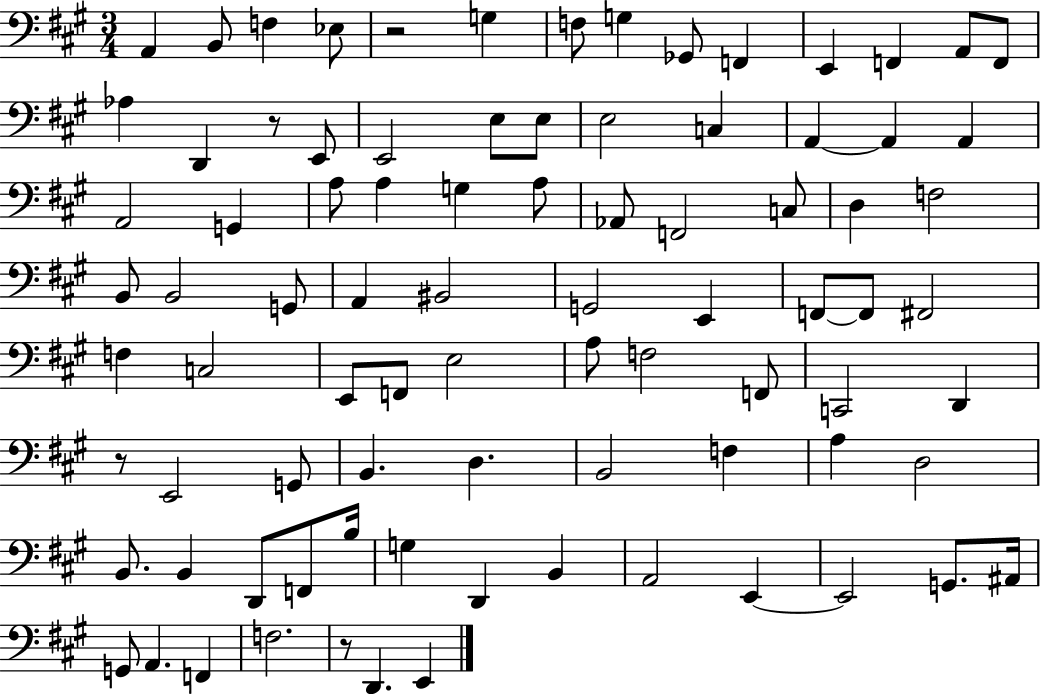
X:1
T:
M:3/4
L:1/8
K:A clef=bass
A,,2 B,, =F,2 _E, | z4 =G,2 | =F, =G,2 _G,, =F,,2 | E,,2 =F,,2 A,, =F,, |
_A,2 D,,2 z E,, | E,,4 E, E, | E,4 =C,2 | A,,2- A,,2 A,,2 |
A,,4 =G,,2 | A, A,2 =G,2 A, | _A,, =F,,4 =C, | D,2 =F,4 |
B,, B,,4 =G,, | A,,2 ^B,,4 | =G,,4 E,,2 | =F,,- =F,, ^F,,4 |
=F,2 =C,4 | E,, =F,, E,4 | A, =F,4 =F,, | =C,,4 D,,2 |
z E,,4 =G,, | B,,3 D,3 | B,,4 =F,2 | A,2 D,4 |
B,,3/2 B,,2 D,, =F,, B,/2 | =G,2 D,,2 B,,2 | A,,4 E,,2- | E,,4 =G,,3/2 ^A,,/2 |
=G,, A,,3 =F,,2 | =F,6 | z D,,3 E,,2 |]